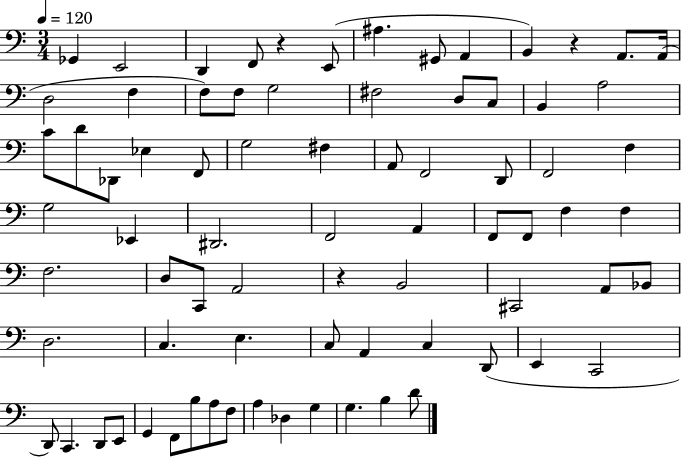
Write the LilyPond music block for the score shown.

{
  \clef bass
  \numericTimeSignature
  \time 3/4
  \key c \major
  \tempo 4 = 120
  ges,4 e,2 | d,4 f,8 r4 e,8( | ais4. gis,8 a,4 | b,4) r4 a,8. a,16( | \break d2 f4 | f8) f8 g2 | fis2 d8 c8 | b,4 a2 | \break c'8 d'8 des,8 ees4 f,8 | g2 fis4 | a,8 f,2 d,8 | f,2 f4 | \break g2 ees,4 | dis,2. | f,2 a,4 | f,8 f,8 f4 f4 | \break f2. | d8 c,8 a,2 | r4 b,2 | cis,2 a,8 bes,8 | \break d2. | c4. e4. | c8 a,4 c4 d,8( | e,4 c,2 | \break d,8) c,4. d,8 e,8 | g,4 f,8 b8 a8 f8 | a4 des4 g4 | g4. b4 d'8 | \break \bar "|."
}